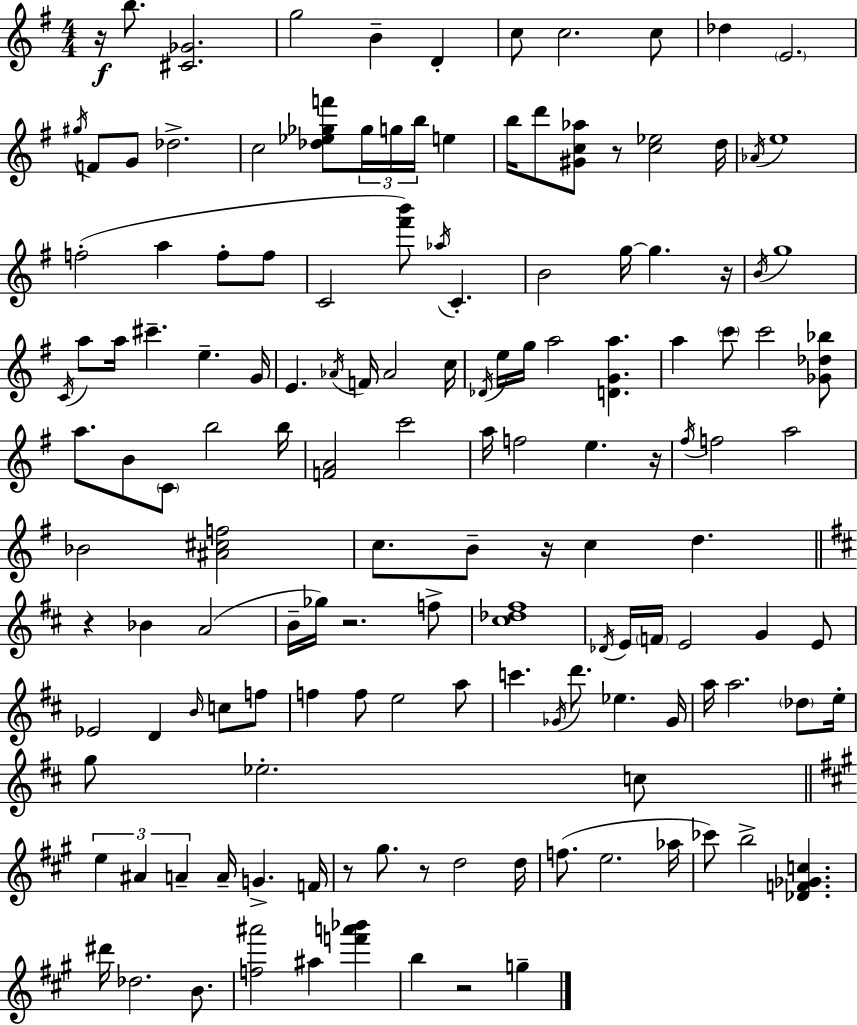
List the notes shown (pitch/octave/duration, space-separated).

R/s B5/e. [C#4,Gb4]/h. G5/h B4/q D4/q C5/e C5/h. C5/e Db5/q E4/h. {G#5/s} F4/e G4/e Db5/h. C5/h [Db5,Eb5,Gb5,F6]/e 3(Gb5/s G5/s B5/s) E5/q B5/s D6/e [G#4,C5,Ab5]/e R/e [C5,Eb5]/h D5/s {Ab4/s} E5/w F5/h A5/q F5/e F5/e C4/h [F#6,B6]/e {Ab5/s} C4/q. B4/h G5/s G5/q. R/s {B4/s} G5/w {C4/s} A5/e A5/s C#6/q. E5/q. G4/s E4/q. {Ab4/s} F4/s Ab4/h C5/s {Db4/s} E5/s G5/s A5/h [D4,G4,A5]/q. A5/q C6/e C6/h [Gb4,Db5,Bb5]/e A5/e. B4/e C4/e B5/h B5/s [F4,A4]/h C6/h A5/s F5/h E5/q. R/s {F#5/s} F5/h A5/h Bb4/h [A#4,C#5,F5]/h C5/e. B4/e R/s C5/q D5/q. R/q Bb4/q A4/h B4/s Gb5/s R/h. F5/e [C#5,Db5,F#5]/w {Db4/s} E4/s F4/s E4/h G4/q E4/e Eb4/h D4/q {B4/s} C5/e F5/e F5/q F5/e E5/h A5/e C6/q. {Gb4/s} D6/e. Eb5/q. Gb4/s A5/s A5/h. Db5/e E5/s G5/e Eb5/h. C5/e 3(E5/q A#4/q A4/q) A4/s G4/q. F4/s R/e G#5/e. R/e D5/h D5/s F5/e. E5/h. Ab5/s Cb6/e B5/h [Db4,F4,Gb4,C5]/q. D#6/s Db5/h. B4/e. [F5,A#6]/h A#5/q [F6,A6,Bb6]/q B5/q R/h G5/q